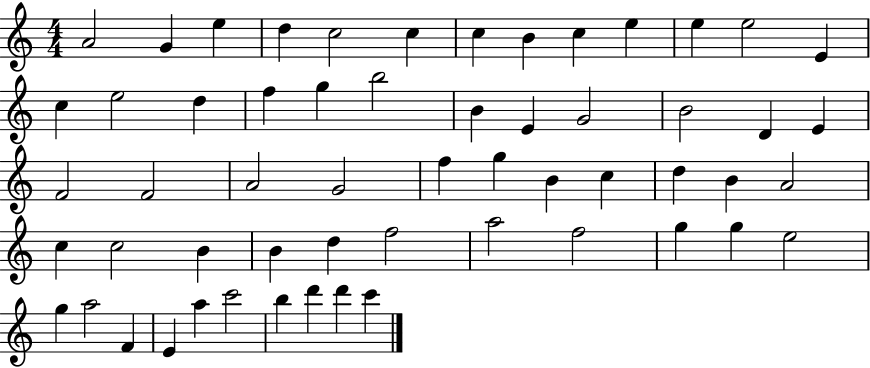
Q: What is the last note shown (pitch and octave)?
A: C6